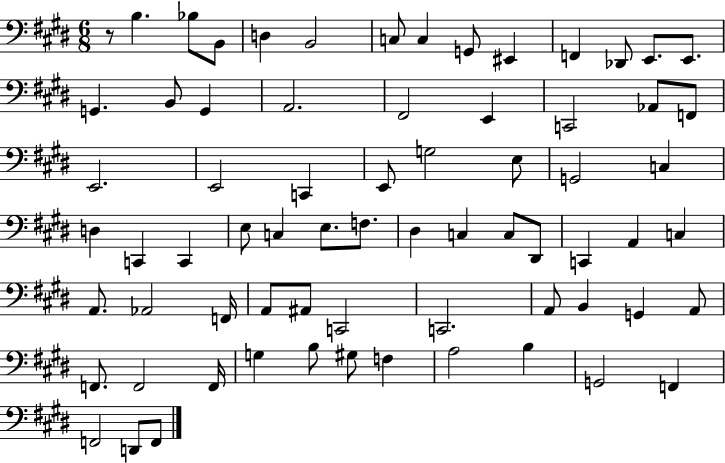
X:1
T:
M:6/8
L:1/8
K:E clef=bass
z B,3 _B, =B,, | =D,2 B,,4 | =C, =C,2 =G,, ^E,,2 | =F,,2 _D,, E,,3/2 E,,3/2 |
=G,,3 B,, =G,,2 | A,,6 | F,,4 E,,2 | =C,,4 _A,, =F,, |
E,,6 | E,,4 =C,,2 | E,, =G,4 E, | =G,,4 =C,2 |
=D,2 =C,,2 =C,,2 | E, =C,2 E,3/2 =F,3/2 | D,2 =C,2 =C, D,, | =C,,2 A,,2 =C,2 |
A,,3/2 _A,,4 =F,,/2 | A,, ^A,, =C,,4 | =C,,6 | A,, B,,2 =G,,2 A,, |
=F,,3/2 =F,,4 =F,,/2 | =G,2 B, ^G, =F,2 | A,4 B,2 | =G,,4 =F,,2 |
=F,,4 =D,, =F,, |]